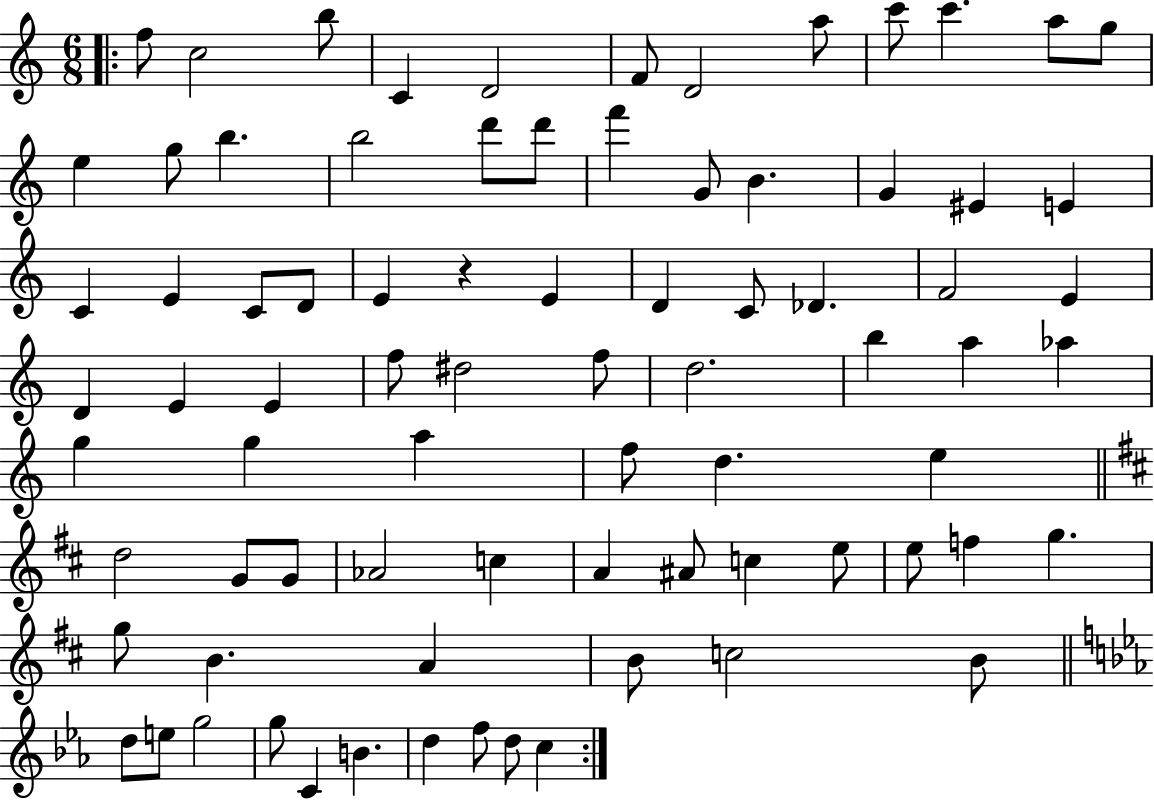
X:1
T:
M:6/8
L:1/8
K:C
|: f c4 b | C2 D4 | F D4 a | c' c'3 a g |
e2 g b3 | b4 d' d' | f'2 G B3 | G2 ^E2 =E2 |
C2 E2 C D | E2 z2 E2 | D2 C _D3 | F4 E2 |
D2 E2 E2 | f ^d4 f | d6 | b2 a2 _a2 |
g2 g2 a2 | f d3 e2 ||
K:D
d4 G G | _A4 =c2 | A2 ^A =c2 e | e =f2 g3 |
g B3 A2 | B =c4 B ||
K:Eb
d =e g4 | g C2 =B3 | d2 f d c2 :|